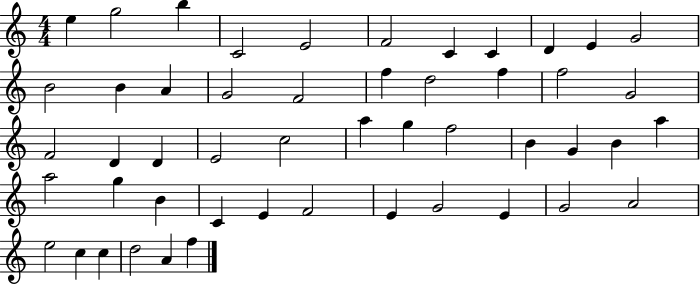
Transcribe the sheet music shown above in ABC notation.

X:1
T:
M:4/4
L:1/8
K:C
e2 g4 b2 | C4 E4 | F4 C2 C2 | D2 E2 G4 |
B4 B2 A2 | G4 F4 | f2 d4 f2 | f4 G4 |
F4 D2 D2 | E4 c4 | a2 g2 f4 | B2 G2 B2 a2 |
a4 g2 B2 | C2 E2 F4 | E2 G4 E2 | G4 A4 |
e4 c2 c2 | d4 A2 f2 |]